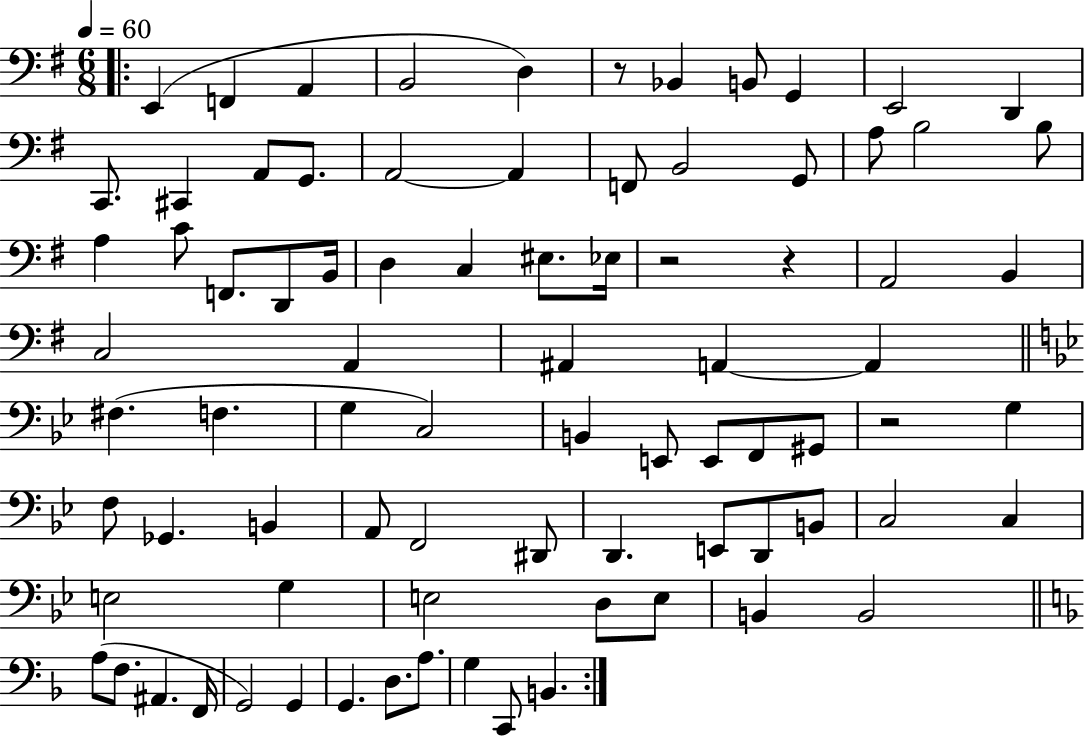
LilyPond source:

{
  \clef bass
  \numericTimeSignature
  \time 6/8
  \key g \major
  \tempo 4 = 60
  \repeat volta 2 { \bar ".|:" e,4( f,4 a,4 | b,2 d4) | r8 bes,4 b,8 g,4 | e,2 d,4 | \break c,8. cis,4 a,8 g,8. | a,2~ a,4 | f,8 b,2 g,8 | a8 b2 b8 | \break a4 c'8 f,8. d,8 b,16 | d4 c4 eis8. ees16 | r2 r4 | a,2 b,4 | \break c2 a,4 | ais,4 a,4~ a,4 | \bar "||" \break \key g \minor fis4.( f4. | g4 c2) | b,4 e,8 e,8 f,8 gis,8 | r2 g4 | \break f8 ges,4. b,4 | a,8 f,2 dis,8 | d,4. e,8 d,8 b,8 | c2 c4 | \break e2 g4 | e2 d8 e8 | b,4 b,2 | \bar "||" \break \key d \minor a8( f8. ais,4. f,16 | g,2) g,4 | g,4. d8. a8. | g4 c,8 b,4. | \break }
}